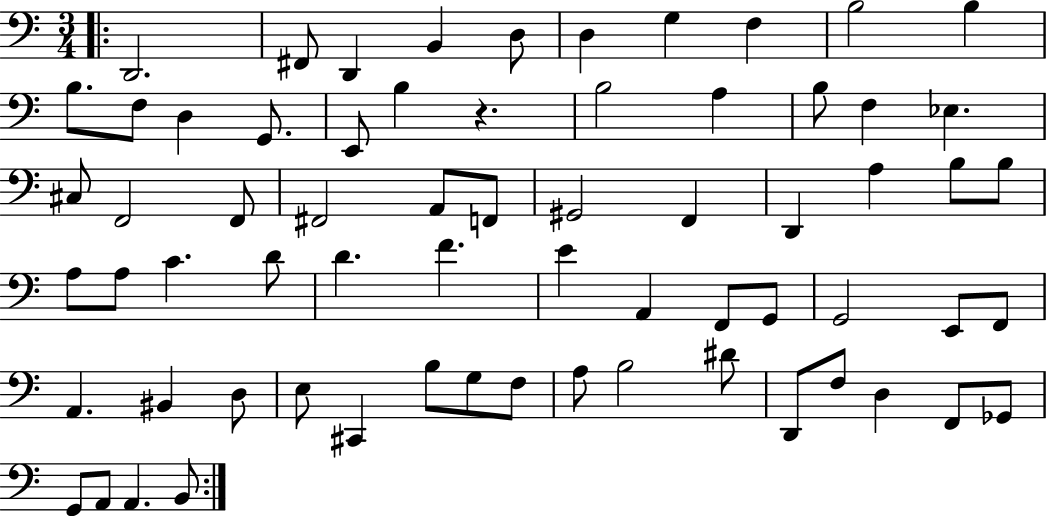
D2/h. F#2/e D2/q B2/q D3/e D3/q G3/q F3/q B3/h B3/q B3/e. F3/e D3/q G2/e. E2/e B3/q R/q. B3/h A3/q B3/e F3/q Eb3/q. C#3/e F2/h F2/e F#2/h A2/e F2/e G#2/h F2/q D2/q A3/q B3/e B3/e A3/e A3/e C4/q. D4/e D4/q. F4/q. E4/q A2/q F2/e G2/e G2/h E2/e F2/e A2/q. B#2/q D3/e E3/e C#2/q B3/e G3/e F3/e A3/e B3/h D#4/e D2/e F3/e D3/q F2/e Gb2/e G2/e A2/e A2/q. B2/e